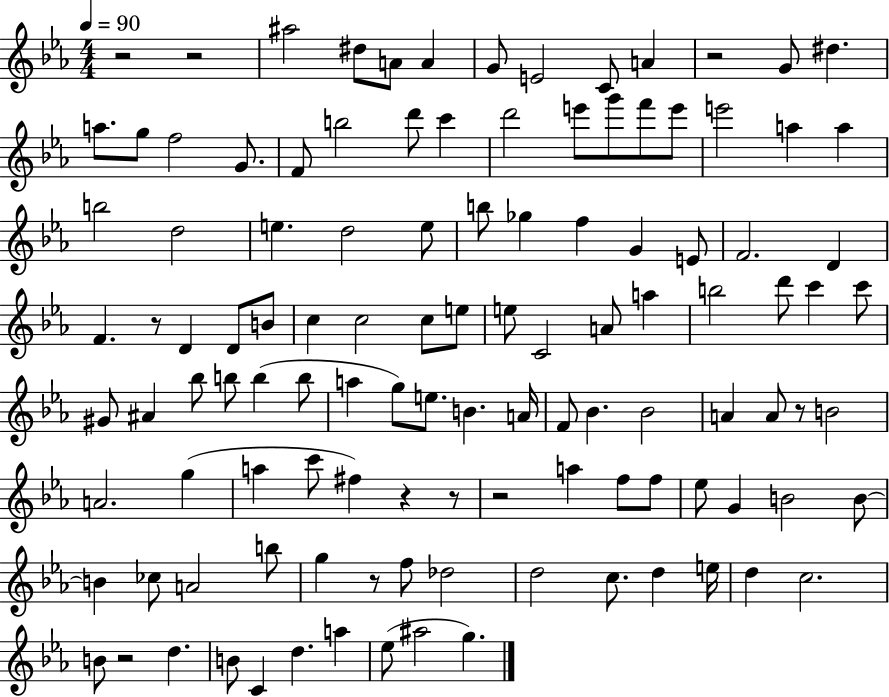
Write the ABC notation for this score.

X:1
T:
M:4/4
L:1/8
Q:1/4=90
K:Eb
z4 z4 | ^a4 ^d =A =A2 | G =E4 C =A2 | z4 G ^d3 |
=a3/2 g f4 G3/2 | F =b4 d' c'2 | d'4 =e' g' f' =e' | =e'4 =a2 =a2 |
=b4 d4 | =e3 d4 =e | =b _g2 f2 =G2 =E | F6 D2 |
F3 z D2 D =B | c2 c4 c =e | =e C4 =A =a2 | =b4 d' c'2 c' |
^G ^A2 b =b (=b2 =b | =a2 g) =e3/2 =B3 =A/2 | F B3 B4 | =A2 =A z =B4 |
=A6 (g2 | =a2 c' ^f2) z2 z | z4 =a2 f f | e G2 =B4 =B- |
=B2 _c =A4 =b | g2 z f _d4 | d4 c3/2 d2 =e/2 | d2 c6 |
=B z4 d3 | =B C2 d3 =a2 | (e ^a4 g3) |]